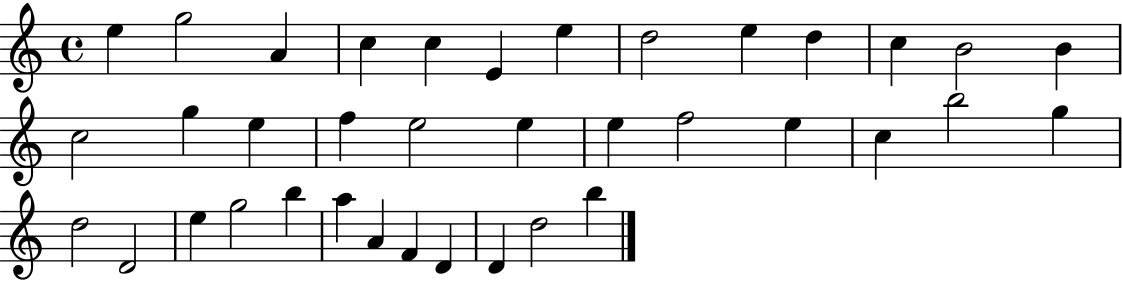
E5/q G5/h A4/q C5/q C5/q E4/q E5/q D5/h E5/q D5/q C5/q B4/h B4/q C5/h G5/q E5/q F5/q E5/h E5/q E5/q F5/h E5/q C5/q B5/h G5/q D5/h D4/h E5/q G5/h B5/q A5/q A4/q F4/q D4/q D4/q D5/h B5/q